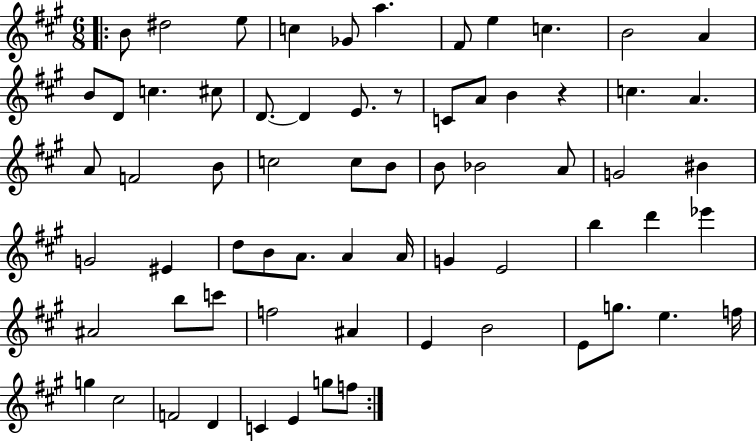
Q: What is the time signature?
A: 6/8